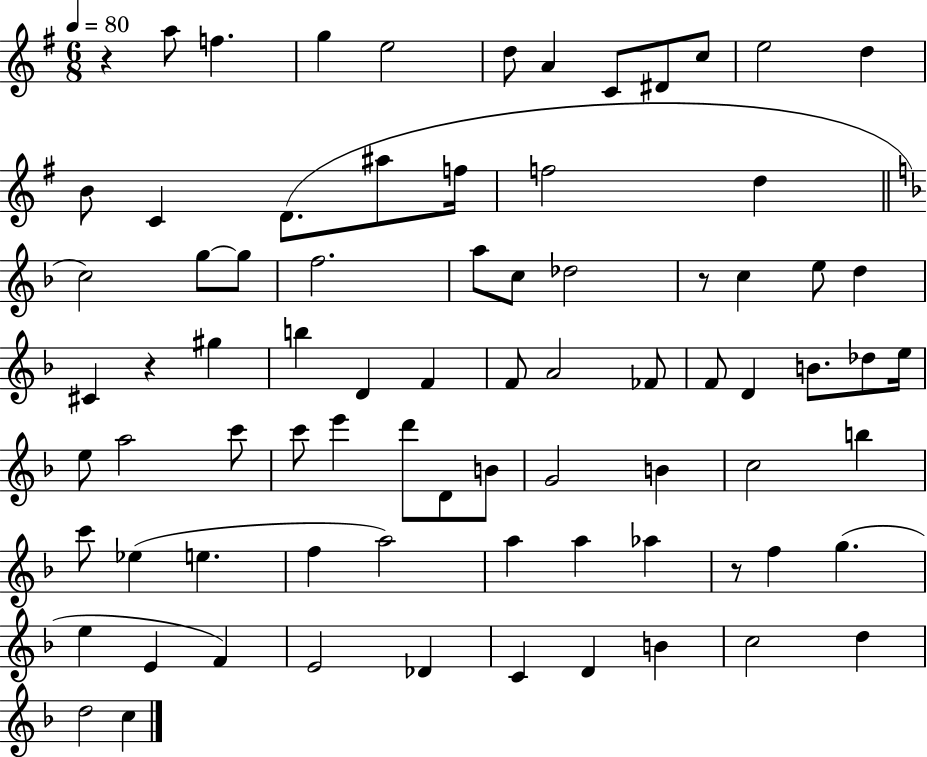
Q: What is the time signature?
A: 6/8